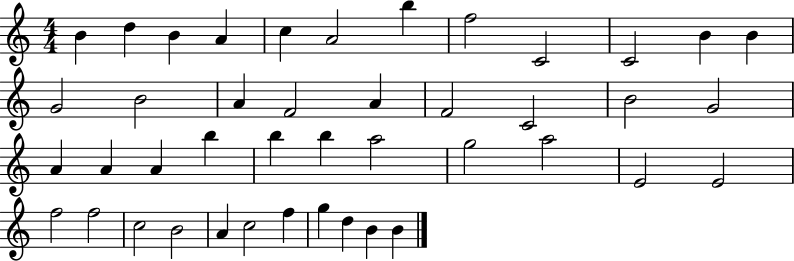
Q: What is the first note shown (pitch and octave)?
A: B4